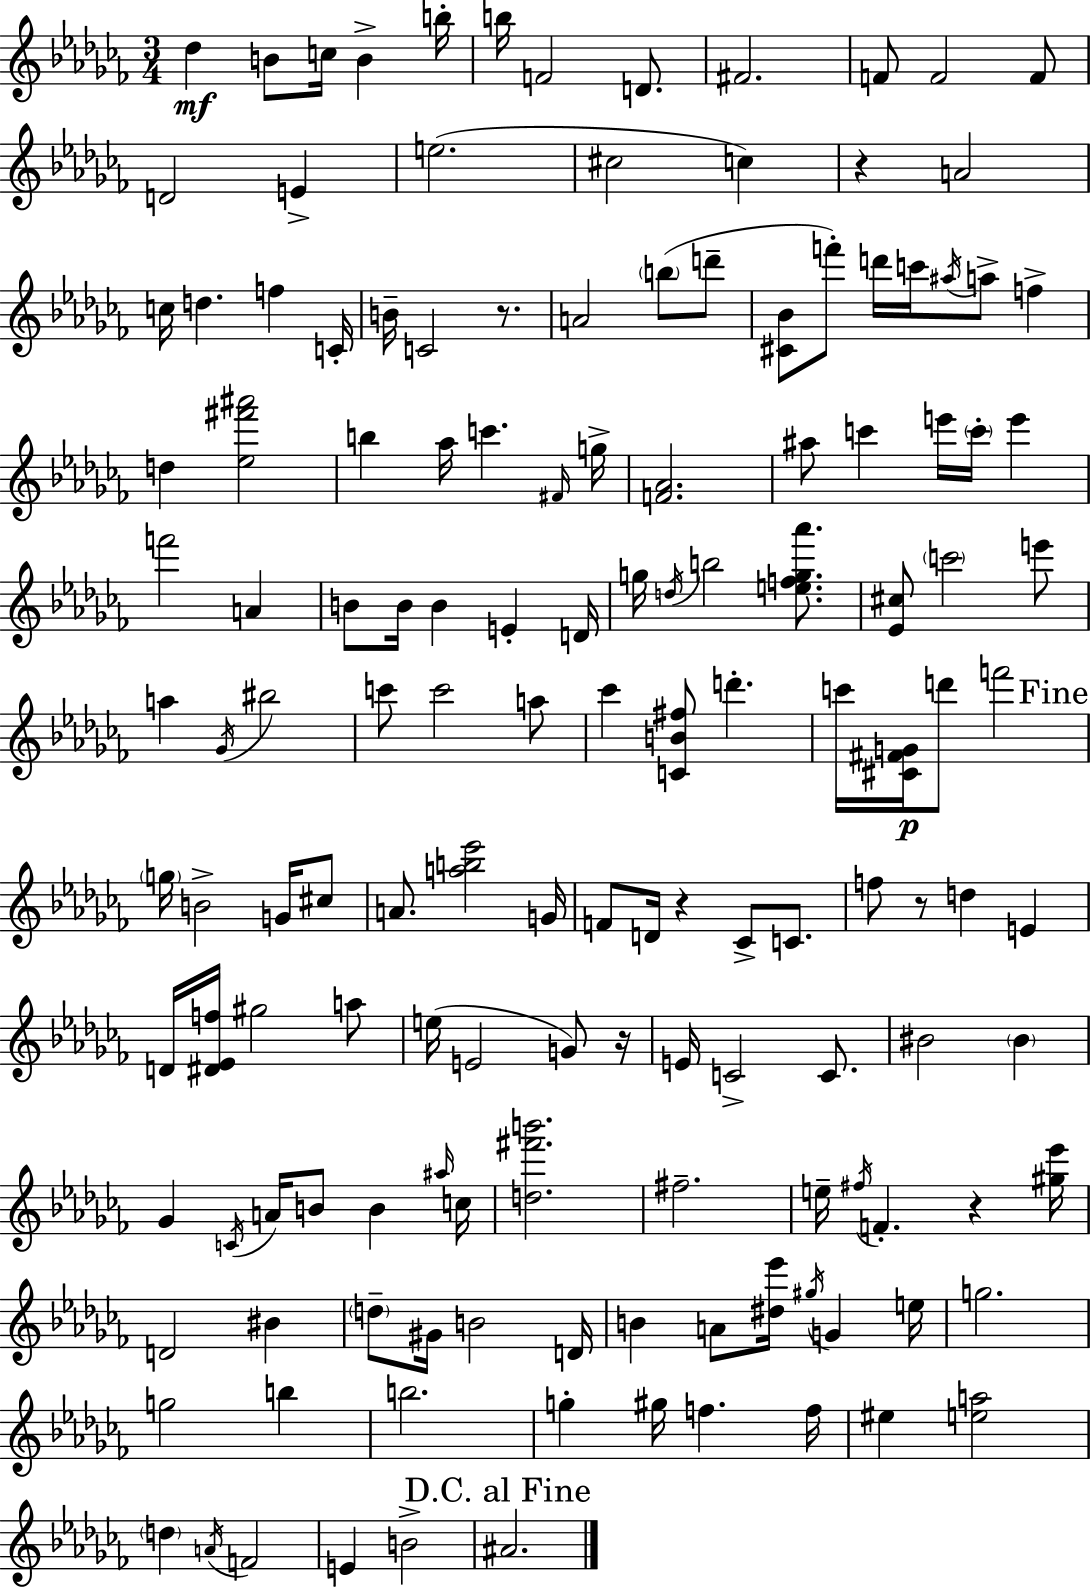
X:1
T:
M:3/4
L:1/8
K:Abm
!mf!d2 =B =c/2 !accent!=B2 .=b/2 | =b/2 =F4 =D3/2 | ^F6 | =F =F4 =F |
=D4 !accent!=E2 | (=e6 | ^c4 =c2) | z2 =A4 |
=c/2 =d3 =f2 .=C/2 | !tenuto!=B/2 =C4 z3/2 | =A4 (=b !tenuto!=d' | [^CB] .=f') =d'/2 =c'/2 {/^a/2} !accent!=a !accent!=f2 |
=d2 [e^f'^a']4 | =b2 a/2 =c'3 {^F/2} !accent!=g/2 | [=FA]6 | ^a =c'2 =e'/2 .=c'/2 =e'2 |
=f'4 =A2 | =B =B/2 =B2 .=E2 =D/2 | =g/2 {/=d/2} =b4 [=e=f=ga']3/2 | [E^c] =c'4 =e' |
=a2 {/G/2} ^b4 | =c' =c'4 =a | c'2 [=C=B^f] .=d'3 | =c'/2 !p![^C^F=G]/2 =d' =f'4 "^Fine"|
=g/2 !accent!=B4 =G/2 ^c | =A3/2 [=a=be']4 =G/2 | =F =D/2 z2 !accent!C =C3/2 | =f z =d2 =E2 |
=D/2 [^DE=f]/2 ^g4 =a | (=e/2 =E4 =G) z/2 | =E/2 !accent!=C4 =C3/2 | ^B4 ^B2 |
G2 {/=C/2} =A/2 =B =B2 {^a/2} =c/2 | [=d^f'=b']6 | !tenuto!^f6 | !tenuto!=e/2 {/^f/2} .=F3 z2 [^g_e']/2 |
=D4 ^B2 | !tenuto!=d ^G/2 =B4 =D/2 | =B2 =A [^de']/2 {/^g/2} =G2 =e/2 | =g6 |
=g4 =b2 | =b6 | .=g2 ^g/2 =f3 =f/2 | ^e2 [=e=a]4 |
=d2 {/=A/2} =F4 | =E2 !accent!=B4 | ^A6 "^D.C. al Fine"|]